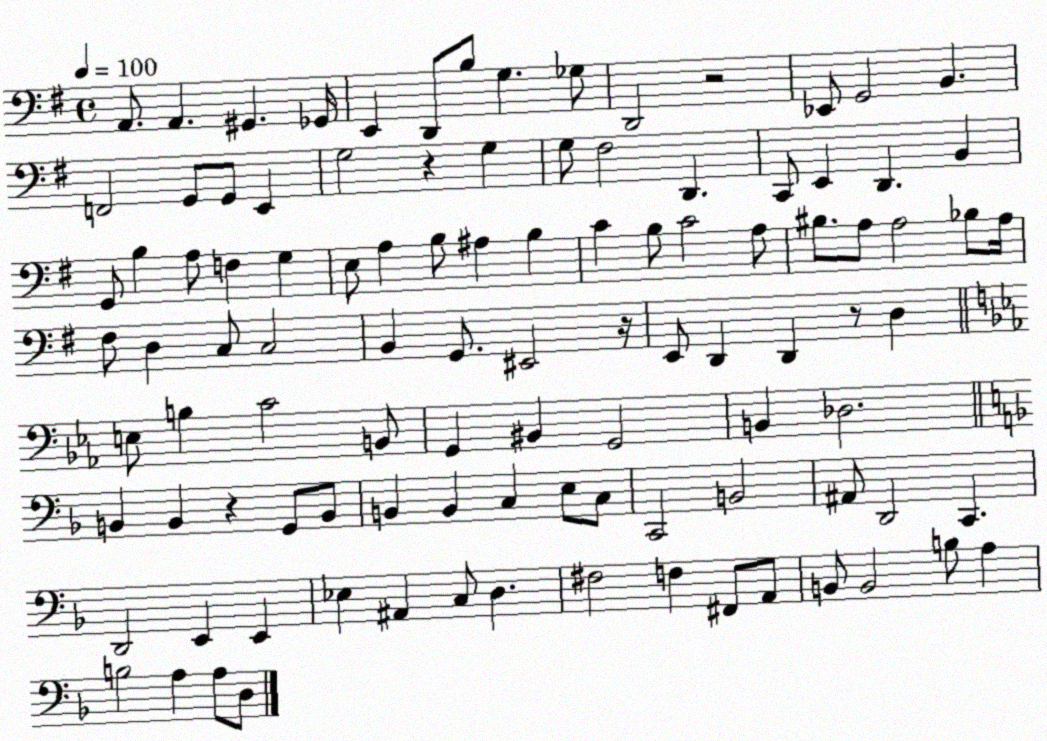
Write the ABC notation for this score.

X:1
T:
M:C
L:1/8
Q:1/4=100
K:G clef=bass
A,,3/2 A,,3 ^G,,3 _G,,/2 | E,,2 D,, B, G,3 _G, | D,,4 z4 | _E,, G,,4 B,,3 |
=F,,4 G,, G,, E,,2 | G,4 z2 G,2 | G, F,4 D,,3 | C,, E,,2 D,,3 B,,2 |
G,, B,2 A, =F,2 G,2 | E, A,2 B, ^A,2 B,2 | C2 B, C4 A, | ^B,3/2 A, A,4 _B, A,/2 |
F, D,2 C, C,4 | B,,2 G,,3/2 ^E,,4 z/2 | E,, D,,2 D,,2 z D,2 ||
K:Cm clef=bass
=E, =B,2 C4 =B,, | G,,2 ^B,,2 G,,4 | =B,,2 _D,6 ||
K:F clef=bass
=B,,2 =B,,2 z2 G,, =B,, | =B,,2 =B,,2 C,2 E, C, | C,,4 =B,,4 | ^A,, D,,4 C,,3 |
D,,4 E,,2 E,,2 | _E,2 ^A,,2 C, D,3 | ^F,4 =F,2 ^F,, A,, | =B,, =B,,4 =B, A,2 |
=B,4 A,2 A, D, |]